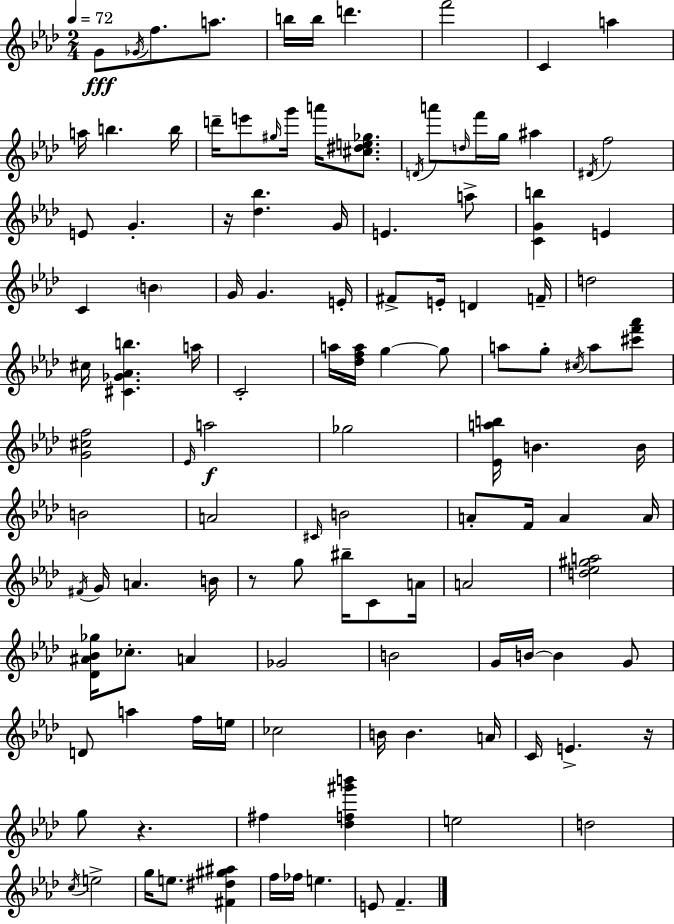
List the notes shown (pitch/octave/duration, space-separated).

G4/e {Gb4/s} F5/e. A5/e. B5/s B5/s D6/q. F6/h C4/q A5/q A5/s B5/q. B5/s D6/s E6/e {G#5/s} G6/s A6/s [C#5,D#5,E5,Gb5]/e. {D4/s} A6/e {D5/s} F6/s G5/s A#5/q {D#4/s} F5/h E4/e G4/q. R/s [Db5,Bb5]/q. G4/s E4/q. A5/e [C4,G4,B5]/q E4/q C4/q B4/q G4/s G4/q. E4/s F#4/e E4/s D4/q F4/s D5/h C#5/s [C#4,Gb4,Ab4,B5]/q. A5/s C4/h A5/s [Db5,F5,A5]/s G5/q G5/e A5/e G5/e {C#5/s} A5/e [C#6,F6,Ab6]/e [G4,C#5,F5]/h {Eb4/s} A5/h Gb5/h [Eb4,A5,B5]/s B4/q. B4/s B4/h A4/h {C#4/s} B4/h A4/e F4/s A4/q A4/s {F#4/s} G4/s A4/q. B4/s R/e G5/e B#5/s C4/e A4/s A4/h [D5,Eb5,G#5,A5]/h [Db4,A#4,Bb4,Gb5]/s Cb5/e. A4/q Gb4/h B4/h G4/s B4/s B4/q G4/e D4/e A5/q F5/s E5/s Cb5/h B4/s B4/q. A4/s C4/s E4/q. R/s G5/e R/q. F#5/q [Db5,F5,G#6,B6]/q E5/h D5/h {C5/s} E5/h G5/s E5/e. [F#4,D#5,G#5,A#5]/q F5/s Fb5/s E5/q. E4/e F4/q.